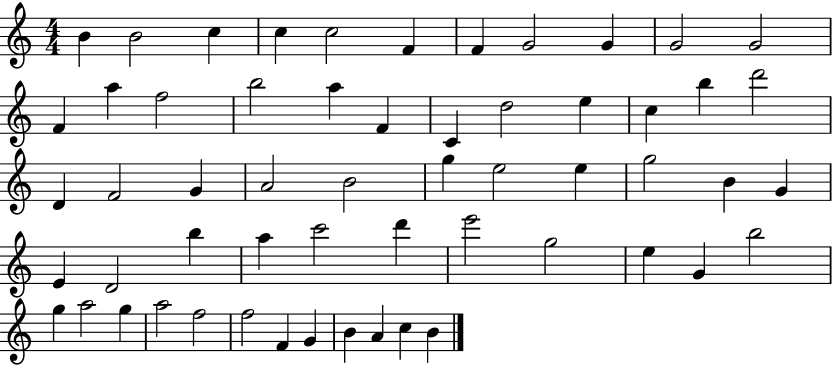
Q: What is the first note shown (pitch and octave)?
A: B4